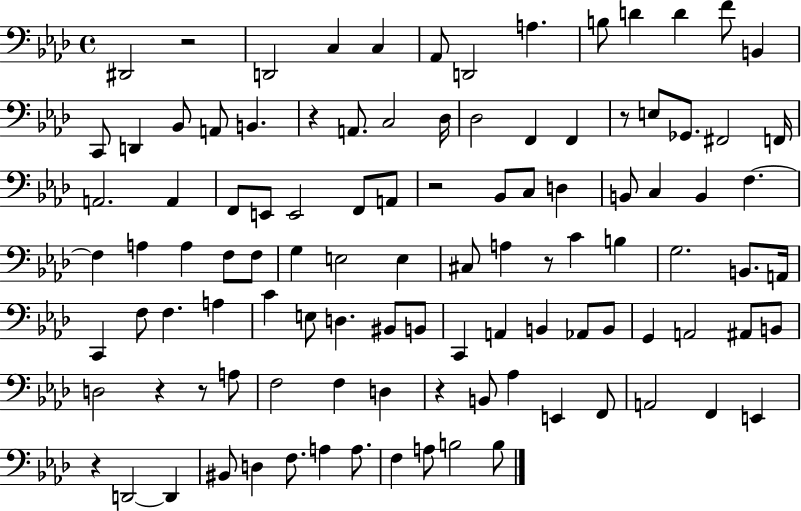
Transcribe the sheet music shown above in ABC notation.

X:1
T:
M:C
L:1/8
K:Ab clef=bass
^D,,4 z4 | =D,,4 C,2 C,2 | A,, =D,,4 =A,3 | =B, =D2 =D2 F =B,,2 |
C,, =D,,2 B,, =A,, =B,,3 | z2 =A,,3/2 C,4 D,/2 | D,4 F,,2 F,,2 | z =E, _G,,3/2 ^F,,4 =F,,/2 |
=A,,6 =A,,2 | F,, =E,, =E,,4 F,, =A,, | z4 B,, C, =D,2 | =B,, C,2 =B,,2 F,3- |
F,2 =A,2 =A,2 F, F, | G,2 =E,4 =E,2 | ^C, =A,2 z =C2 =B,2 | G,6 =B,,3/2 =A,,/2 |
C,,2 F, F,3 =A,2 | C2 =E, =D,3 ^B,, =B,, | C,,2 =A,,2 =B,,2 _A,, =B,, | G,,2 =A,,4 ^A,, =B,, |
=D,4 z2 z =A, | F,4 F,2 =D,2 | z2 =B,, A,2 =E,,2 F,, | =A,,4 F,,2 =E,,2 |
z2 =D,,4- =D,,2 | ^B,, =D,2 F,3/2 =A,2 =A,3/2 | F,2 =A, =B,4 =B, |]